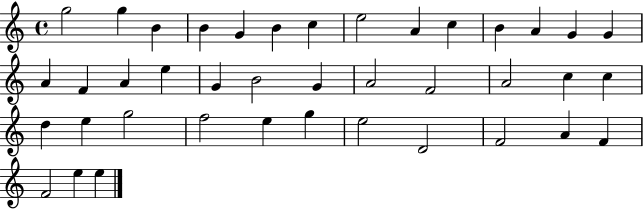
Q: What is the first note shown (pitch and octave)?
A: G5